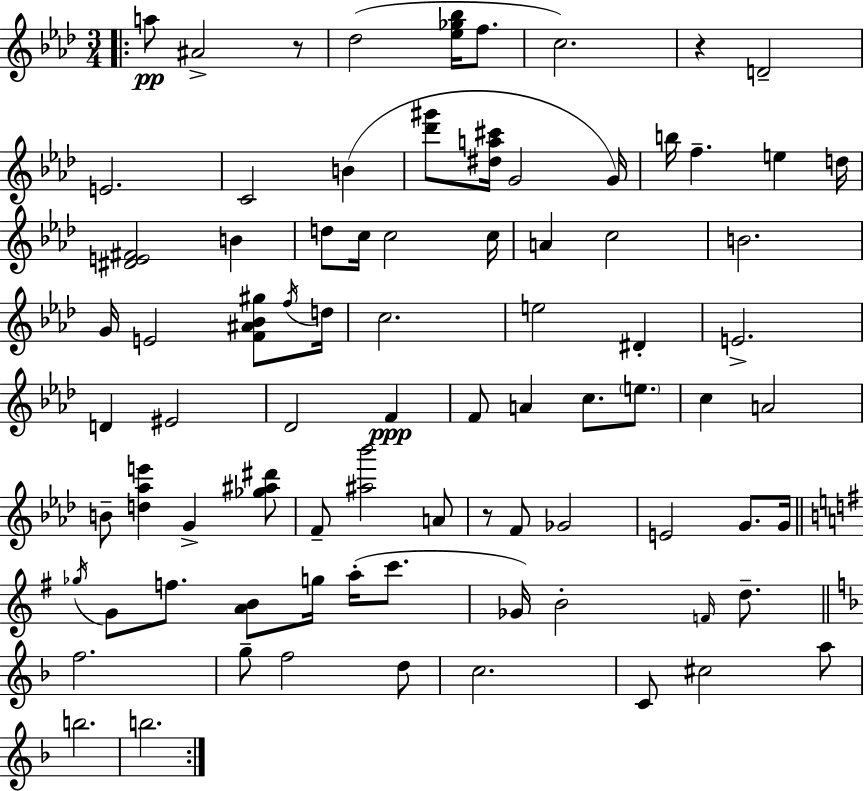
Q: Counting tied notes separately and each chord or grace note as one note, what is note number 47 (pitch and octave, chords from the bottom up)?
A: B4